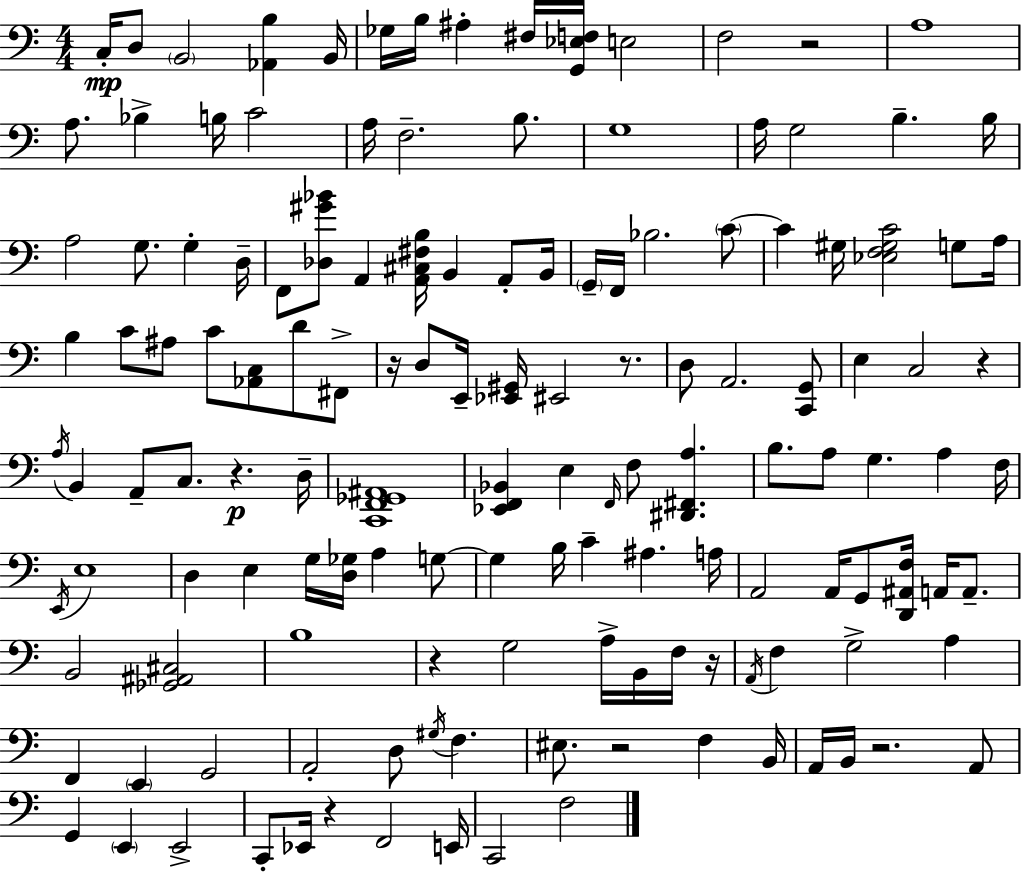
{
  \clef bass
  \numericTimeSignature
  \time 4/4
  \key a \minor
  c16-.\mp d8 \parenthesize b,2 <aes, b>4 b,16 | ges16 b16 ais4-. fis16 <g, ees f>16 e2 | f2 r2 | a1 | \break a8. bes4-> b16 c'2 | a16 f2.-- b8. | g1 | a16 g2 b4.-- b16 | \break a2 g8. g4-. d16-- | f,8 <des gis' bes'>8 a,4 <a, cis fis b>16 b,4 a,8-. b,16 | \parenthesize g,16-- f,16 bes2. \parenthesize c'8~ | c'4 gis16 <ees f gis c'>2 g8 a16 | \break b4 c'8 ais8 c'8 <aes, c>8 d'8 fis,8-> | r16 d8 e,16-- <ees, gis,>16 eis,2 r8. | d8 a,2. <c, g,>8 | e4 c2 r4 | \break \acciaccatura { a16 } b,4 a,8-- c8. r4.\p d16-- | <c, f, ges, ais,>1 | <ees, f, bes,>4 e4 \grace { f,16 } f8 <dis, fis, a>4. | b8. a8 g4. a4 f16 | \break \acciaccatura { e,16 } e1 | d4 e4 g16 <d ges>16 a4 g8~ | g4 b16 c'4-- ais4. a16 | a,2 a,16 g,8 <d, ais, f>16 a,16 a,8.-- | \break b,2 <ges, ais, cis>2 | b1 | r4 g2 a16-> b,16 f16 r16 | \acciaccatura { a,16 } f4 g2-> a4 | \break f,4 \parenthesize e,4 g,2 | a,2-. d8 \acciaccatura { gis16 } f4. | eis8. r2 f4 b,16 | a,16 b,16 r2. a,8 | \break g,4 \parenthesize e,4 e,2-> | c,8-. ees,16 r4 f,2 e,16 | c,2 f2 | \bar "|."
}